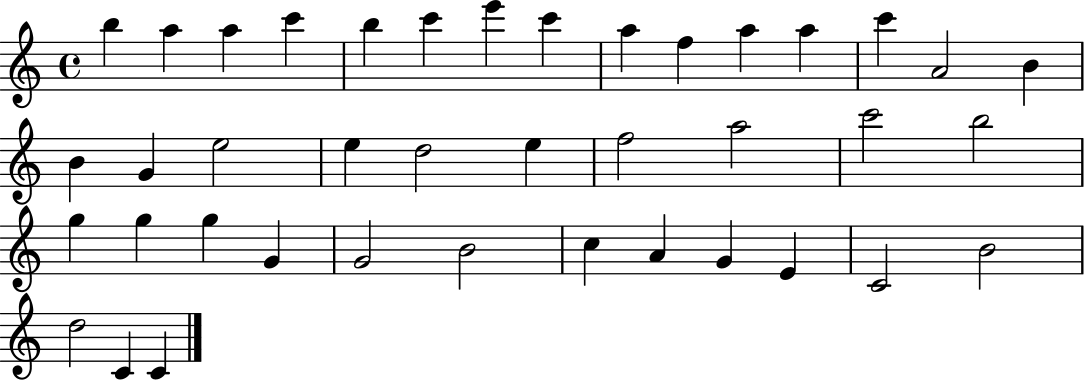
X:1
T:
M:C
L:1/8
K:C
b2 a2 a2 c'2 | b2 c'2 e'2 c'2 | a2 f2 a2 a2 | c'2 A4 B2 |
B2 G2 e4 | e2 d4 e2 | f4 a4 | c'4 b4 |
g2 g2 g2 G2 | G4 B4 | c2 A2 G2 E2 | C4 B4 |
d4 C2 C2 |]